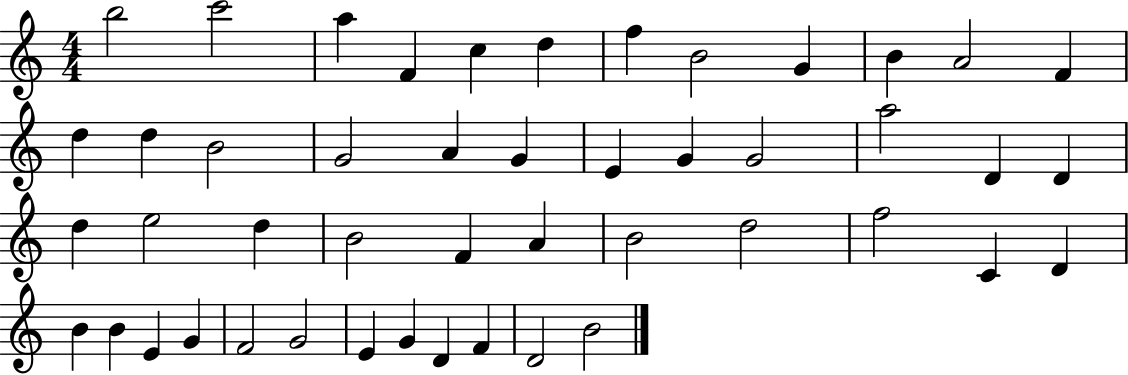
{
  \clef treble
  \numericTimeSignature
  \time 4/4
  \key c \major
  b''2 c'''2 | a''4 f'4 c''4 d''4 | f''4 b'2 g'4 | b'4 a'2 f'4 | \break d''4 d''4 b'2 | g'2 a'4 g'4 | e'4 g'4 g'2 | a''2 d'4 d'4 | \break d''4 e''2 d''4 | b'2 f'4 a'4 | b'2 d''2 | f''2 c'4 d'4 | \break b'4 b'4 e'4 g'4 | f'2 g'2 | e'4 g'4 d'4 f'4 | d'2 b'2 | \break \bar "|."
}